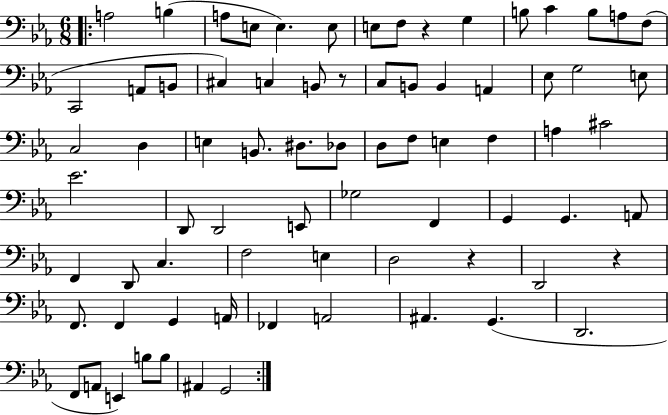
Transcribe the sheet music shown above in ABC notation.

X:1
T:
M:6/8
L:1/8
K:Eb clef=bass
|: =A,4 (=B,2 | =A, =E, =E,3) =E, | =E, F, z2 G,2 | =B, C2 =B, =A, (F, |
C,,4 =A,, =B,, | ^C,2) =C,2 =B,, z | C, =B,, =B,,2 =A,,2 | E, G,4 =E, |
C,4 D,2 | =E,2 =B,,3/2 ^D,3/2 _D, | D, F, =E,2 F,2 | =A,2 ^C4 |
E6 | D,, D,,4 =E,, | _G,4 F,,2 | G,,2 G,,3 =A,, |
F,,2 D,, C,3 | F,4 =E,2 | D,4 z2 | D,,4 z2 |
F,,3/2 F,,2 G,,2 =A,,/2 | _F,,2 =A,,4 | ^A,,3 (G,,3 | D,,6 |
F,, =A,, =E,,2) =B, =B, | ^A,,2 G,,4 :|